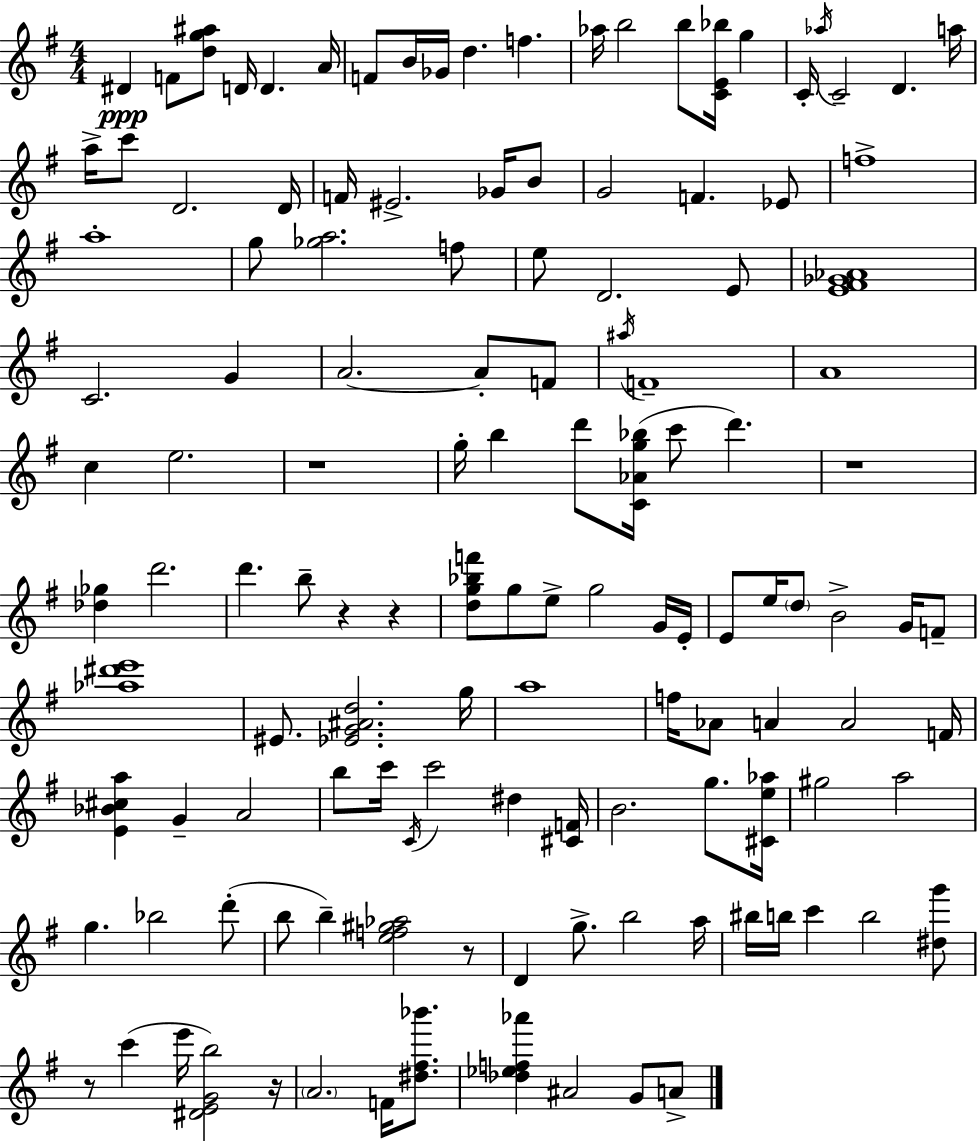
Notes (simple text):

D#4/q F4/e [D5,G5,A#5]/e D4/s D4/q. A4/s F4/e B4/s Gb4/s D5/q. F5/q. Ab5/s B5/h B5/e [C4,E4,Bb5]/s G5/q C4/s {Ab5/s} C4/h D4/q. A5/s A5/s C6/e D4/h. D4/s F4/s E#4/h. Gb4/s B4/e G4/h F4/q. Eb4/e F5/w A5/w G5/e [Gb5,A5]/h. F5/e E5/e D4/h. E4/e [E4,F#4,Gb4,Ab4]/w C4/h. G4/q A4/h. A4/e F4/e {A#5/s} F4/w A4/w C5/q E5/h. R/w G5/s B5/q D6/e [C4,Ab4,G5,Bb5]/s C6/e D6/q. R/w [Db5,Gb5]/q D6/h. D6/q. B5/e R/q R/q [D5,G5,Bb5,F6]/e G5/e E5/e G5/h G4/s E4/s E4/e E5/s D5/e B4/h G4/s F4/e [Ab5,D#6,E6]/w E#4/e. [Eb4,G4,A#4,D5]/h. G5/s A5/w F5/s Ab4/e A4/q A4/h F4/s [E4,Bb4,C#5,A5]/q G4/q A4/h B5/e C6/s {C4/s} C6/h D#5/q [C#4,F4]/s B4/h. G5/e. [C#4,E5,Ab5]/s G#5/h A5/h G5/q. Bb5/h D6/e B5/e B5/q [E5,F5,G#5,Ab5]/h R/e D4/q G5/e. B5/h A5/s B#5/s B5/s C6/q B5/h [D#5,G6]/e R/e C6/q E6/s [D#4,E4,G4,B5]/h R/s A4/h. F4/s [D#5,F#5,Bb6]/e. [Db5,Eb5,F5,Ab6]/q A#4/h G4/e A4/e